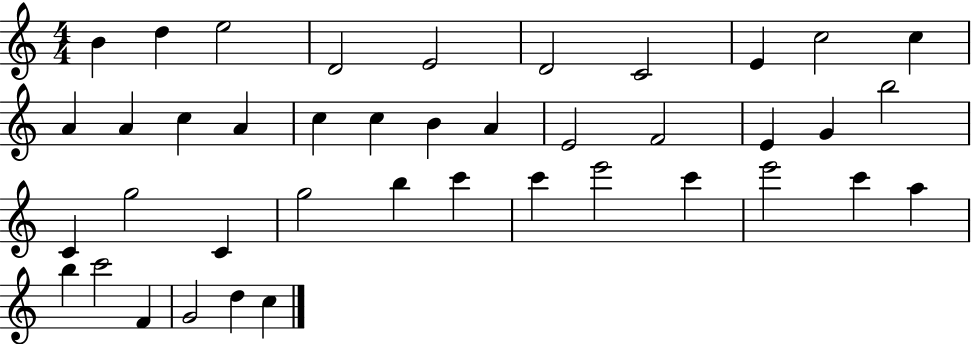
X:1
T:
M:4/4
L:1/8
K:C
B2 d2 e4 | D4 E4 | D4 C4 | E2 c4 c2 |
A2 A2 c2 A2 | c2 c2 B2 A2 | E4 F4 | E2 G2 b4 |
C2 g4 C2 | g4 b2 c'2 | c'2 e'4 c'2 | e'4 c'2 a2 |
b2 c'4 F2 | G4 d2 c2 |]